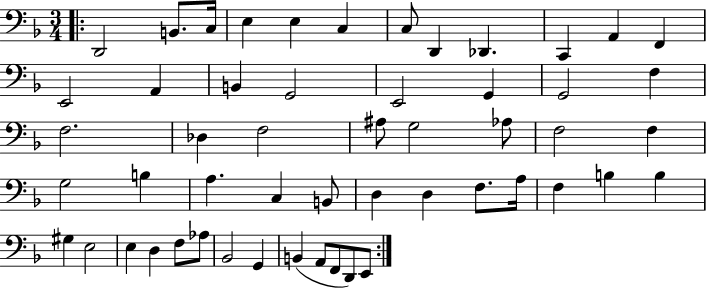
D2/h B2/e. C3/s E3/q E3/q C3/q C3/e D2/q Db2/q. C2/q A2/q F2/q E2/h A2/q B2/q G2/h E2/h G2/q G2/h F3/q F3/h. Db3/q F3/h A#3/e G3/h Ab3/e F3/h F3/q G3/h B3/q A3/q. C3/q B2/e D3/q D3/q F3/e. A3/s F3/q B3/q B3/q G#3/q E3/h E3/q D3/q F3/e Ab3/e Bb2/h G2/q B2/q A2/e F2/e D2/e E2/e